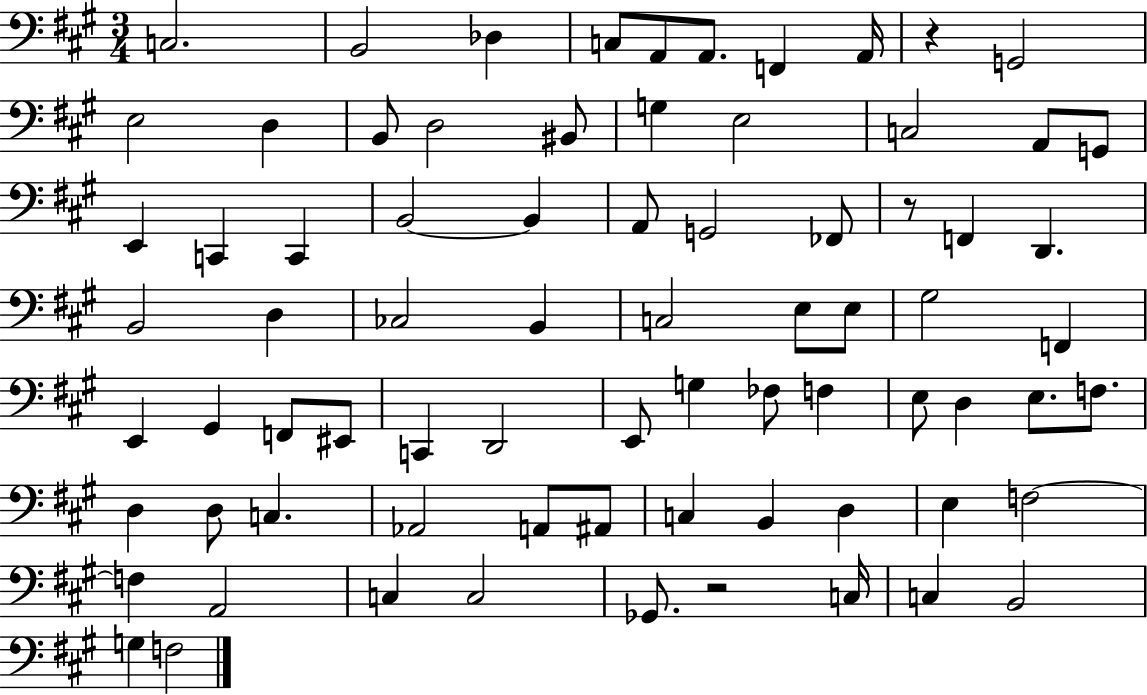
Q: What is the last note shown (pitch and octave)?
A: F3